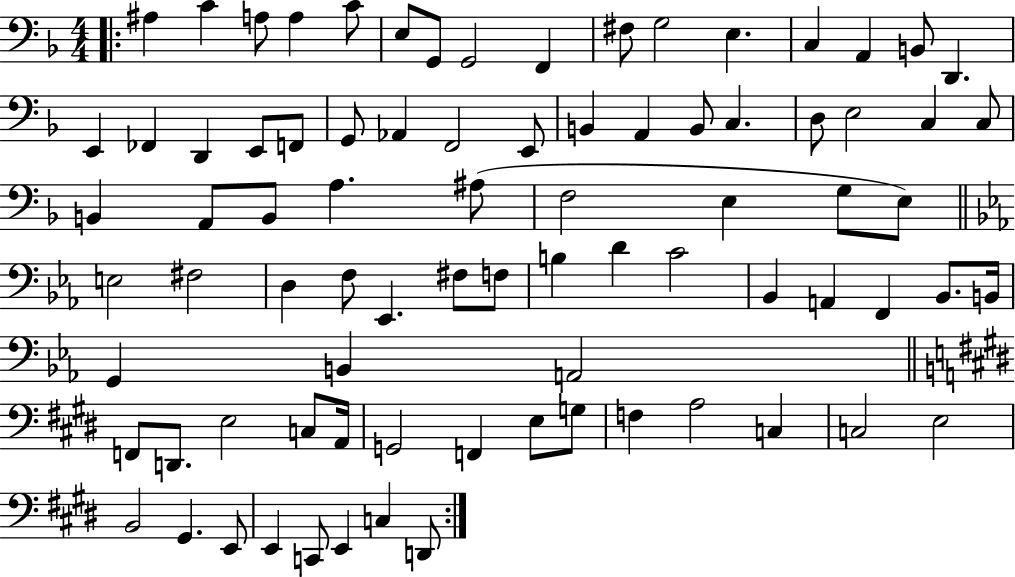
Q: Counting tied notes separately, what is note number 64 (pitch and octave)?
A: C3